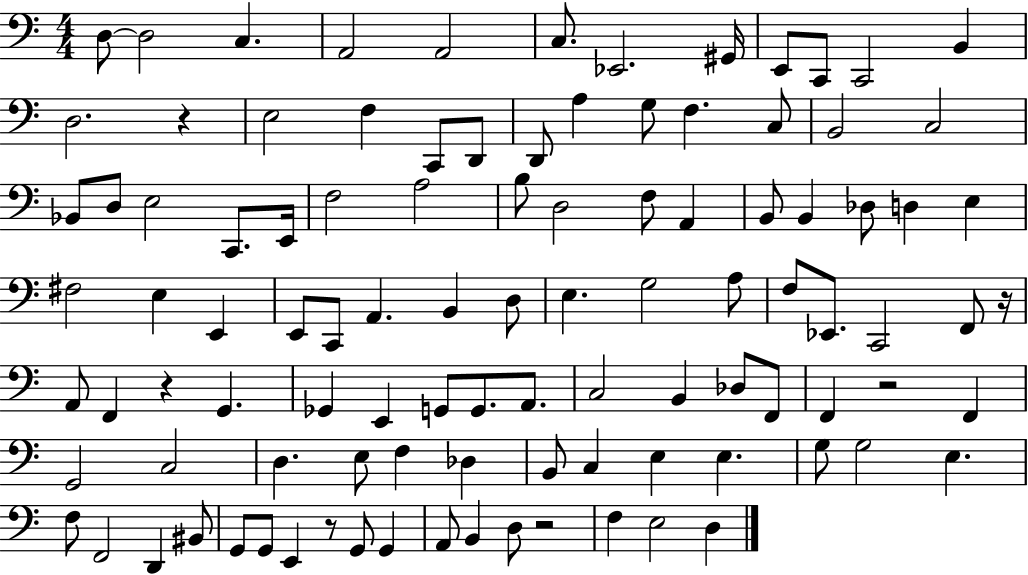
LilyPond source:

{
  \clef bass
  \numericTimeSignature
  \time 4/4
  \key c \major
  d8~ d2 c4. | a,2 a,2 | c8. ees,2. gis,16 | e,8 c,8 c,2 b,4 | \break d2. r4 | e2 f4 c,8 d,8 | d,8 a4 g8 f4. c8 | b,2 c2 | \break bes,8 d8 e2 c,8. e,16 | f2 a2 | b8 d2 f8 a,4 | b,8 b,4 des8 d4 e4 | \break fis2 e4 e,4 | e,8 c,8 a,4. b,4 d8 | e4. g2 a8 | f8 ees,8. c,2 f,8 r16 | \break a,8 f,4 r4 g,4. | ges,4 e,4 g,8 g,8. a,8. | c2 b,4 des8 f,8 | f,4 r2 f,4 | \break g,2 c2 | d4. e8 f4 des4 | b,8 c4 e4 e4. | g8 g2 e4. | \break f8 f,2 d,4 bis,8 | g,8 g,8 e,4 r8 g,8 g,4 | a,8 b,4 d8 r2 | f4 e2 d4 | \break \bar "|."
}